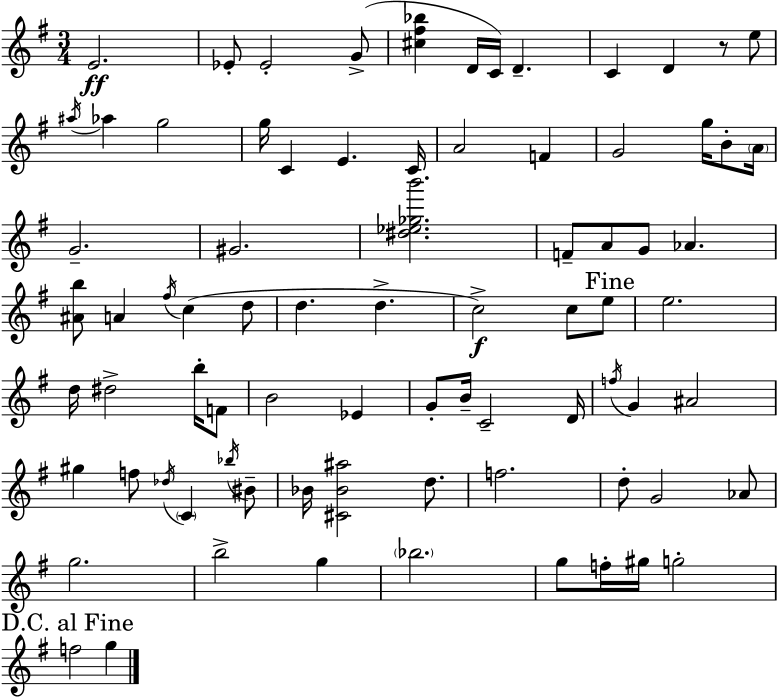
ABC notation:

X:1
T:
M:3/4
L:1/8
K:G
!ff!E6 | ._E ._E4 (!accent!G | [^cf_b]2 D/2 =C/2) !tenuto!D3 | C2 D2 z e |
{/^a/2} _a2 g4 | g/2 C2 E3 C/2 | A4 =F2 | G4 g/2 .B A/2 |
!tenuto!G6 | ^G6 | [^d_e_gb']6 | !tenuto!=F A G _A3 |
[^Ab] =A2 {/f/2} (c2 d | d3 !accent!d3 | !f!!accent!c4) c e "^Fine"| e6 |
d/2 !accent!^d4 .b/2 =F | B4 _E2 | .G !tenuto!B/2 !tenuto!C4 D/2 | {/=f/2} G2 ^A4 |
^g2 =f {/_d/2} C2 {/_b/2} !tenuto!^B | _B/2 [^C_B^a]4 d3/2 | =f6 | .d G4 _A |
g6 | !accent!b4 g2 | _b6 | g .=f/2 ^g/2 .=g4 |
=f4 g2 "^D.C. al Fine"|]